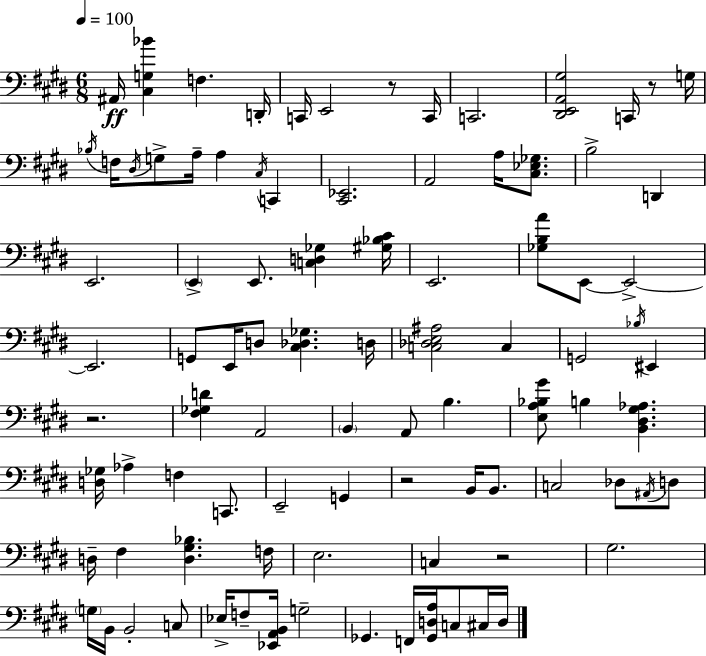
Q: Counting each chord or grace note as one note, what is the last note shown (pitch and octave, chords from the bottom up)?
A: D3